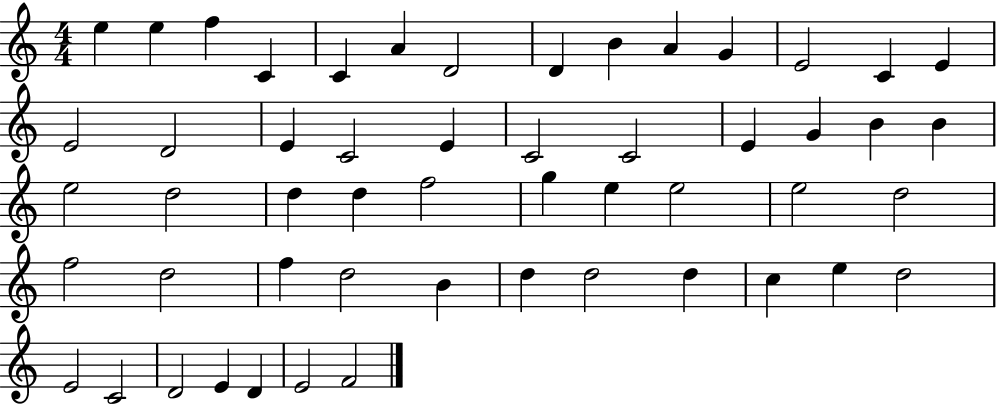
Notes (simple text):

E5/q E5/q F5/q C4/q C4/q A4/q D4/h D4/q B4/q A4/q G4/q E4/h C4/q E4/q E4/h D4/h E4/q C4/h E4/q C4/h C4/h E4/q G4/q B4/q B4/q E5/h D5/h D5/q D5/q F5/h G5/q E5/q E5/h E5/h D5/h F5/h D5/h F5/q D5/h B4/q D5/q D5/h D5/q C5/q E5/q D5/h E4/h C4/h D4/h E4/q D4/q E4/h F4/h